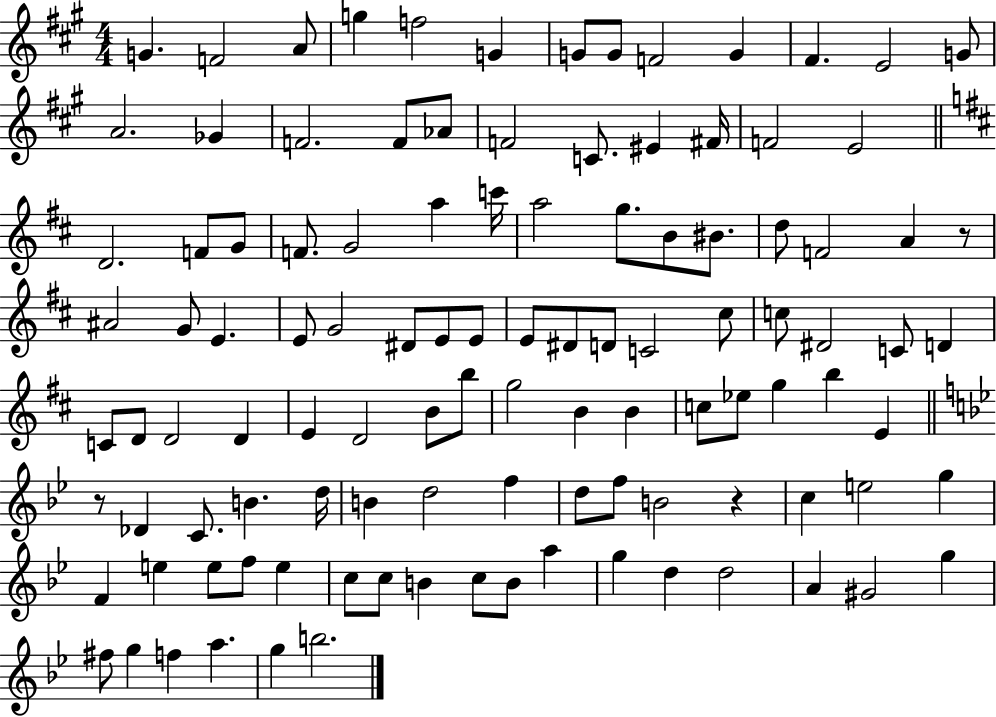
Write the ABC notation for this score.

X:1
T:
M:4/4
L:1/8
K:A
=G3 =F4 A | =g2 =f4 =G2 | =G =G =F4 =G2 | F3 E4 =G |
A6 _G2 | =F6 =F _A | =F4 =C3/2 ^E2 ^F/2 | =F4 E4 ||
K:D
D6 =F G | =F3/2 G4 a2 =c'/2 | a4 g3/2 B ^B3/2 | d =F4 A2 z |
^A4 G E3 | E G4 ^D E E | E ^D =D =C4 ^c | =c ^D4 =C =D2 |
=C D D4 D2 | E2 D4 B b | g4 B2 B2 | =c _e g2 b2 =E2 ||
K:Bb
z _D2 C3/2 =B3 =d/2 | =B2 d4 f2 | d f =B4 z2 | c2 =e4 g2 |
F2 =e2 =e f =e2 | c c =B2 c =B a2 | g2 d2 d4 | A2 ^G4 =g2 |
^f g2 =f2 a3 | g2 =b6 |]